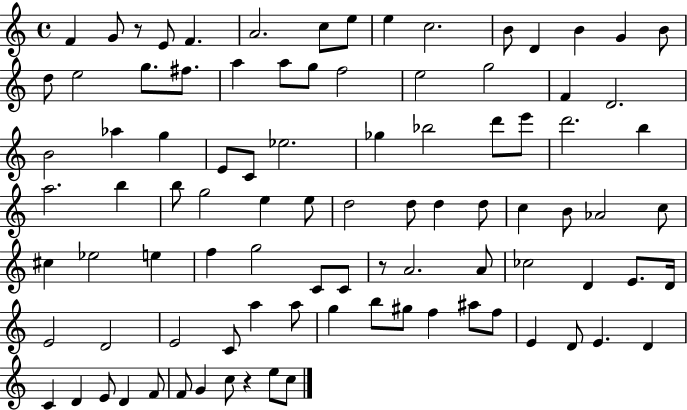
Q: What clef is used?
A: treble